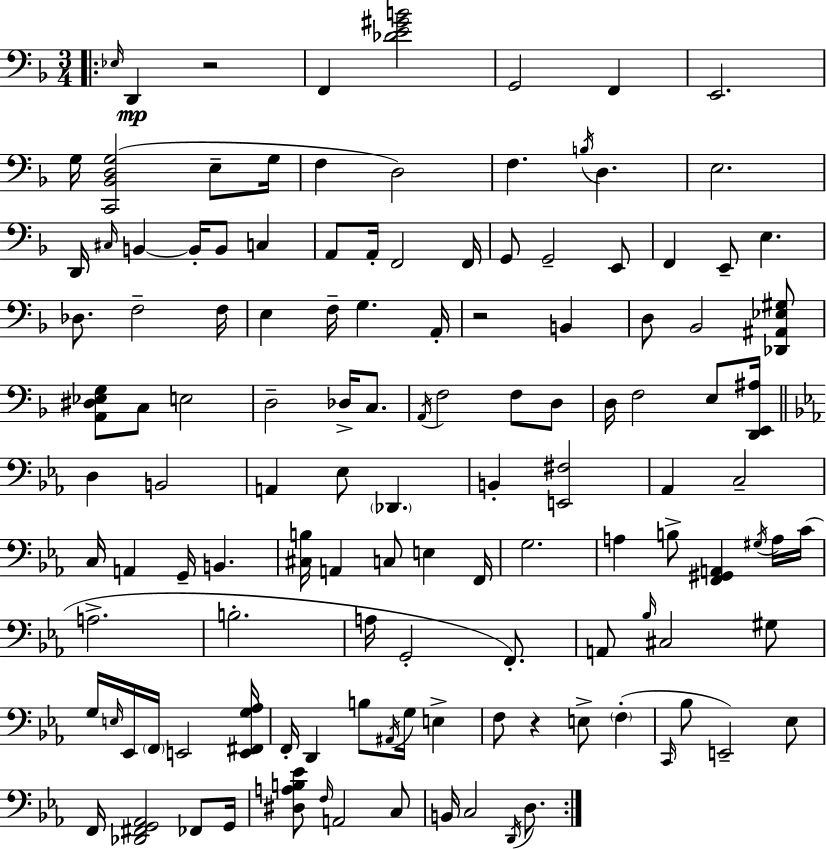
{
  \clef bass
  \numericTimeSignature
  \time 3/4
  \key d \minor
  \repeat volta 2 { \bar ".|:" \grace { ees16 }\mp d,4 r2 | f,4 <des' e' gis' b'>2 | g,2 f,4 | e,2. | \break g16 <c, bes, d g>2( e8-- g16 | f4 d2) | f4. \acciaccatura { b16 } d4. | e2. | \break d,16 \grace { cis16 } b,4~ b,16-. b,8 c4 | a,8 a,16-. f,2 f,16 | g,8 g,2-- e,8 | f,4 e,8-- e4. | \break des8. f2-- f16 | e4 f16-- g4. a,16-. | r2 b,4 | d8 bes,2 <des, ais, ees gis>8 | \break <a, dis ees g>8 c8 e2 | d2-- des16-> c8. | \acciaccatura { a,16 } f2 f8 d8 | d16 f2 e8 <d, e, ais>16 | \break \bar "||" \break \key ees \major d4 b,2 | a,4 ees8 \parenthesize des,4. | b,4-. <e, fis>2 | aes,4 c2-- | \break c16 a,4 g,16-- b,4. | <cis b>16 a,4 c8 e4 f,16 | g2. | a4 b8-> <f, gis, a,>4 \acciaccatura { gis16 } a16 c'16( | \break a2.-> | b2.-. | a16 g,2-. f,8.-.) | a,8 \grace { bes16 } cis2 gis8 | \break g16 \grace { e16 } ees,16 \parenthesize f,16 e,2 <e, fis, g aes>16 | f,16-. d,4 b8 \acciaccatura { ais,16 } g16 e4-> | f8 r4 e8-> \parenthesize f4-.( | \grace { c,16 } bes8 e,2--) ees8 | \break f,16 <des, fis, g, aes,>2 fes,8 g,16 | <dis a b ees'>8 \grace { f16 } a,2 c8 | b,16 c2 \acciaccatura { d,16 } d8. | }
}